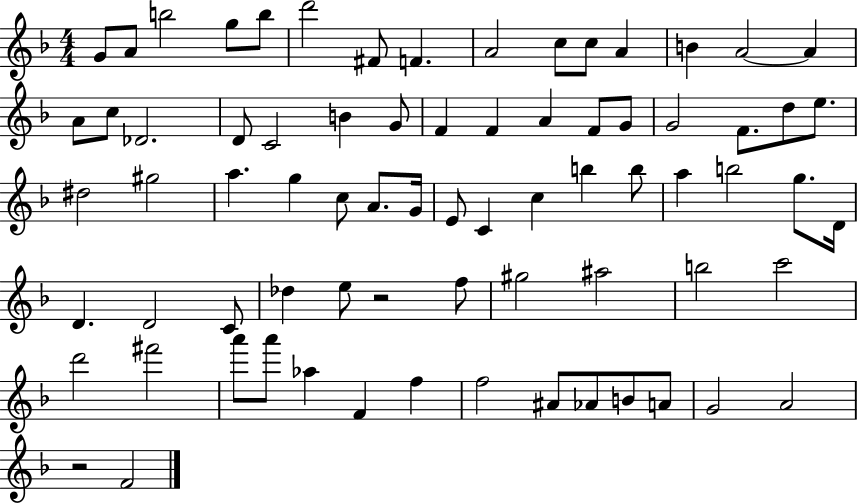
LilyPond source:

{
  \clef treble
  \numericTimeSignature
  \time 4/4
  \key f \major
  g'8 a'8 b''2 g''8 b''8 | d'''2 fis'8 f'4. | a'2 c''8 c''8 a'4 | b'4 a'2~ a'4 | \break a'8 c''8 des'2. | d'8 c'2 b'4 g'8 | f'4 f'4 a'4 f'8 g'8 | g'2 f'8. d''8 e''8. | \break dis''2 gis''2 | a''4. g''4 c''8 a'8. g'16 | e'8 c'4 c''4 b''4 b''8 | a''4 b''2 g''8. d'16 | \break d'4. d'2 c'8 | des''4 e''8 r2 f''8 | gis''2 ais''2 | b''2 c'''2 | \break d'''2 fis'''2 | a'''8 a'''8 aes''4 f'4 f''4 | f''2 ais'8 aes'8 b'8 a'8 | g'2 a'2 | \break r2 f'2 | \bar "|."
}